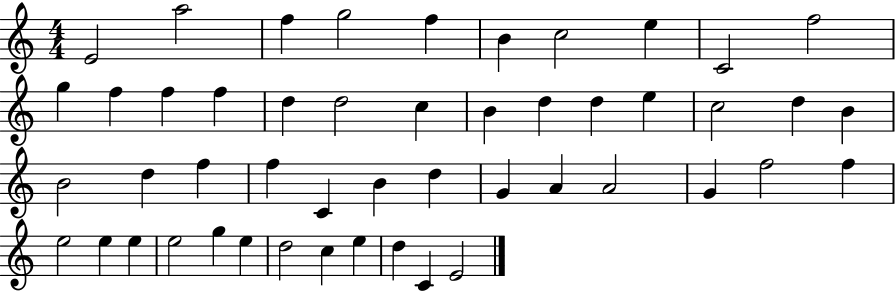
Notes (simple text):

E4/h A5/h F5/q G5/h F5/q B4/q C5/h E5/q C4/h F5/h G5/q F5/q F5/q F5/q D5/q D5/h C5/q B4/q D5/q D5/q E5/q C5/h D5/q B4/q B4/h D5/q F5/q F5/q C4/q B4/q D5/q G4/q A4/q A4/h G4/q F5/h F5/q E5/h E5/q E5/q E5/h G5/q E5/q D5/h C5/q E5/q D5/q C4/q E4/h